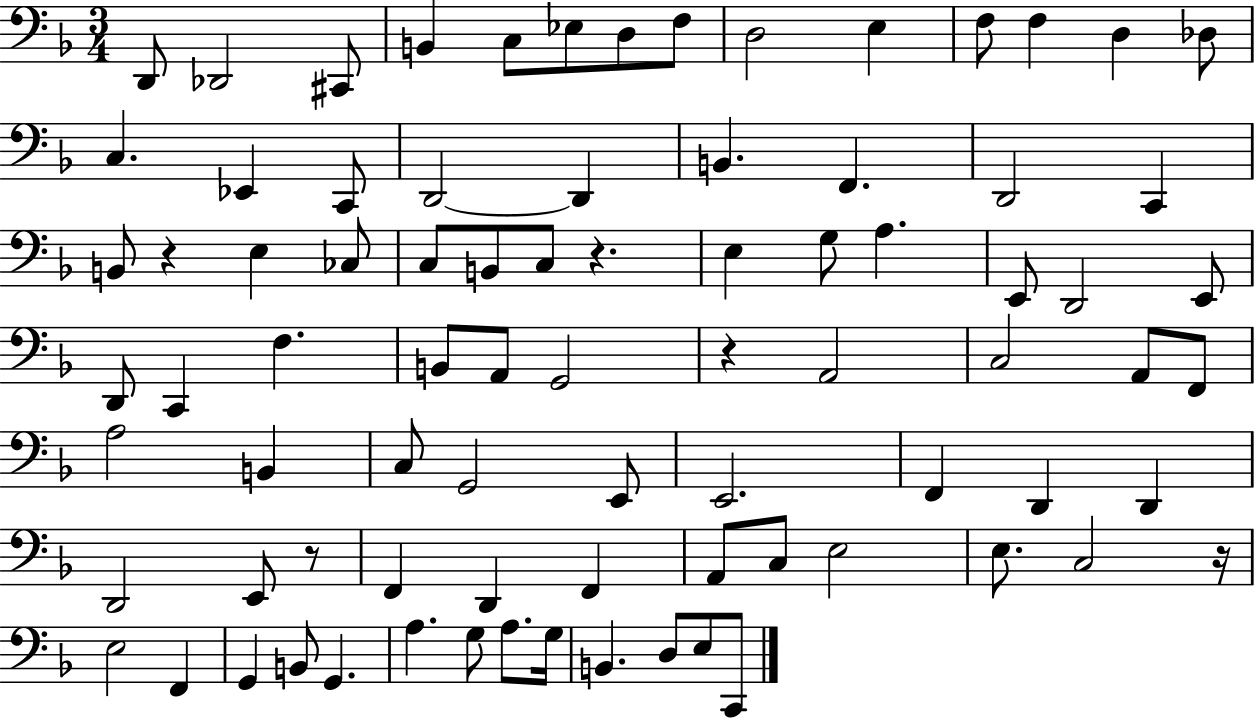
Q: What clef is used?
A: bass